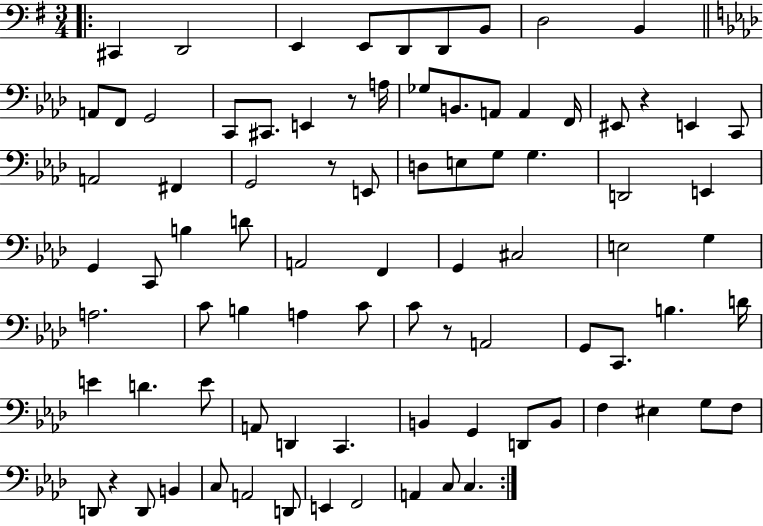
C#2/q D2/h E2/q E2/e D2/e D2/e B2/e D3/h B2/q A2/e F2/e G2/h C2/e C#2/e. E2/q R/e A3/s Gb3/e B2/e. A2/e A2/q F2/s E#2/e R/q E2/q C2/e A2/h F#2/q G2/h R/e E2/e D3/e E3/e G3/e G3/q. D2/h E2/q G2/q C2/e B3/q D4/e A2/h F2/q G2/q C#3/h E3/h G3/q A3/h. C4/e B3/q A3/q C4/e C4/e R/e A2/h G2/e C2/e. B3/q. D4/s E4/q D4/q. E4/e A2/e D2/q C2/q. B2/q G2/q D2/e B2/e F3/q E#3/q G3/e F3/e D2/e R/q D2/e B2/q C3/e A2/h D2/e E2/q F2/h A2/q C3/e C3/q.